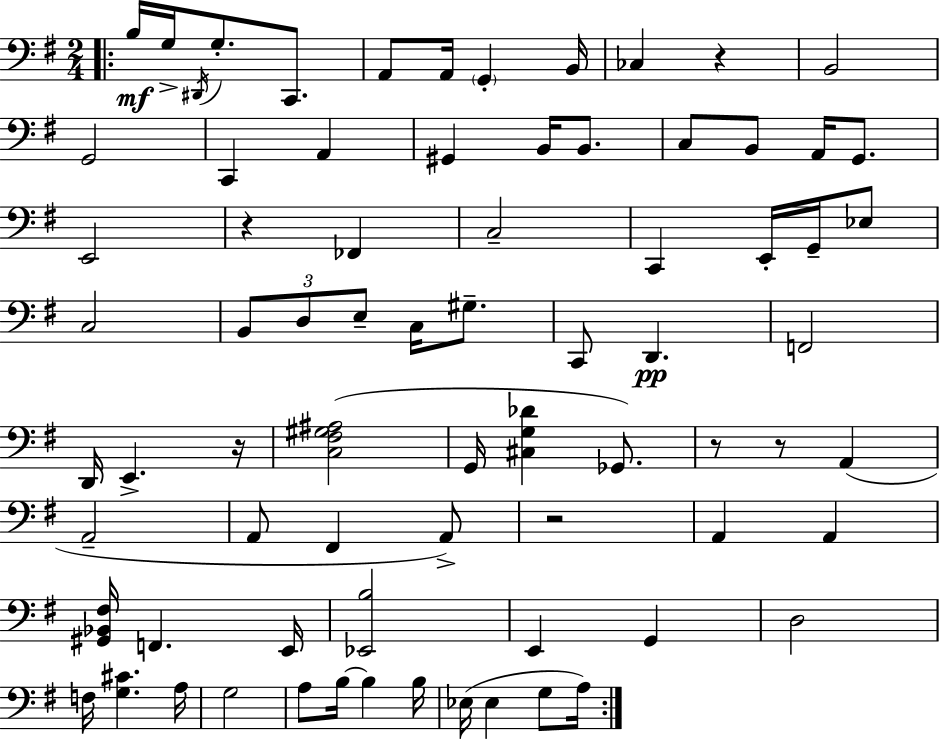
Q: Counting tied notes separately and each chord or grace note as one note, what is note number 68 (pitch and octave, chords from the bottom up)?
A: G3